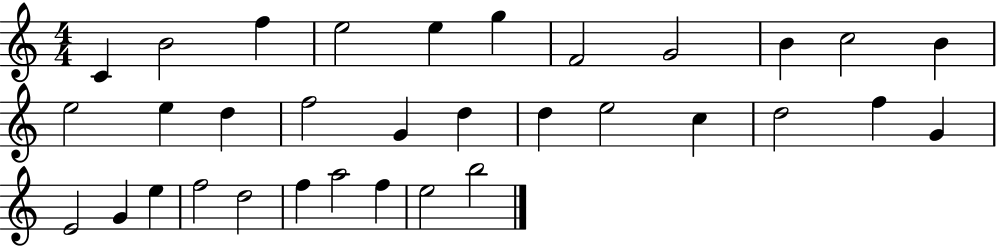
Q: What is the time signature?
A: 4/4